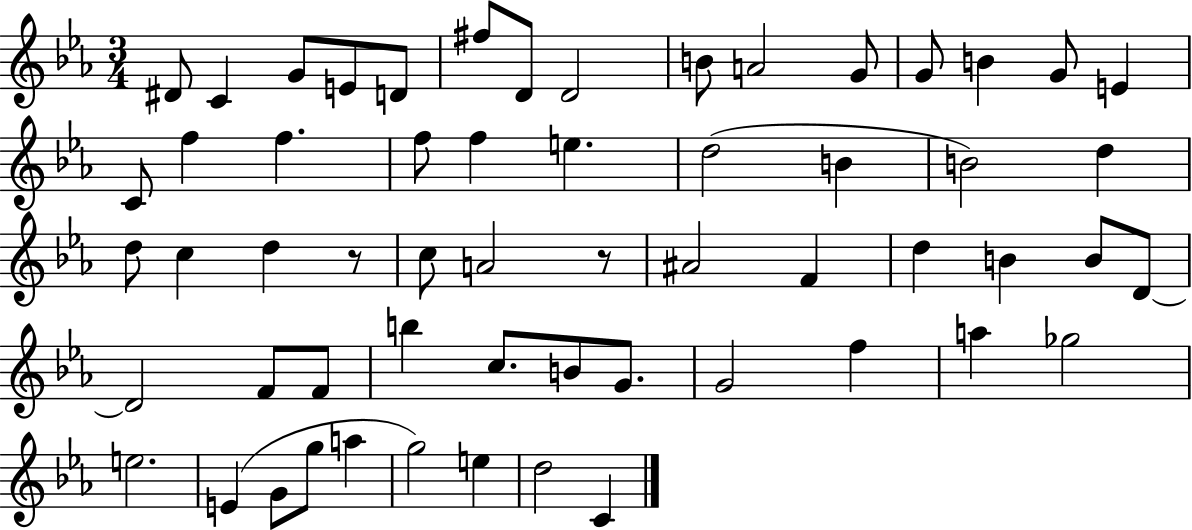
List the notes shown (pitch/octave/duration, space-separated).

D#4/e C4/q G4/e E4/e D4/e F#5/e D4/e D4/h B4/e A4/h G4/e G4/e B4/q G4/e E4/q C4/e F5/q F5/q. F5/e F5/q E5/q. D5/h B4/q B4/h D5/q D5/e C5/q D5/q R/e C5/e A4/h R/e A#4/h F4/q D5/q B4/q B4/e D4/e D4/h F4/e F4/e B5/q C5/e. B4/e G4/e. G4/h F5/q A5/q Gb5/h E5/h. E4/q G4/e G5/e A5/q G5/h E5/q D5/h C4/q